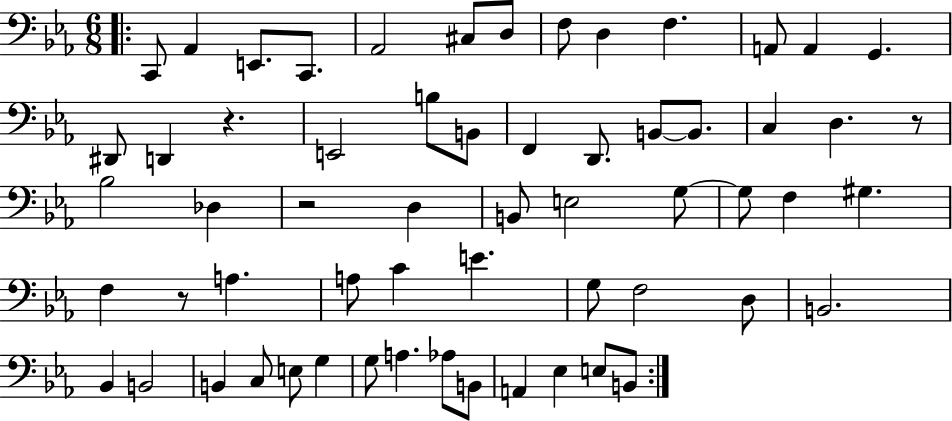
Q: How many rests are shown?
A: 4